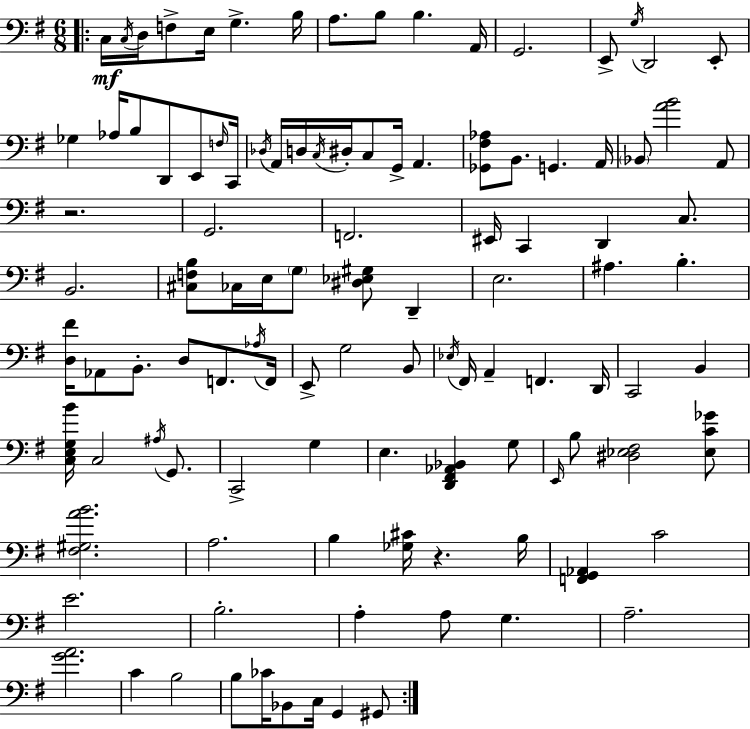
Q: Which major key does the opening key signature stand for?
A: G major